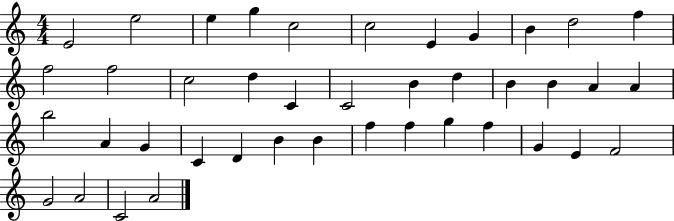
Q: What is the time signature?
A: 4/4